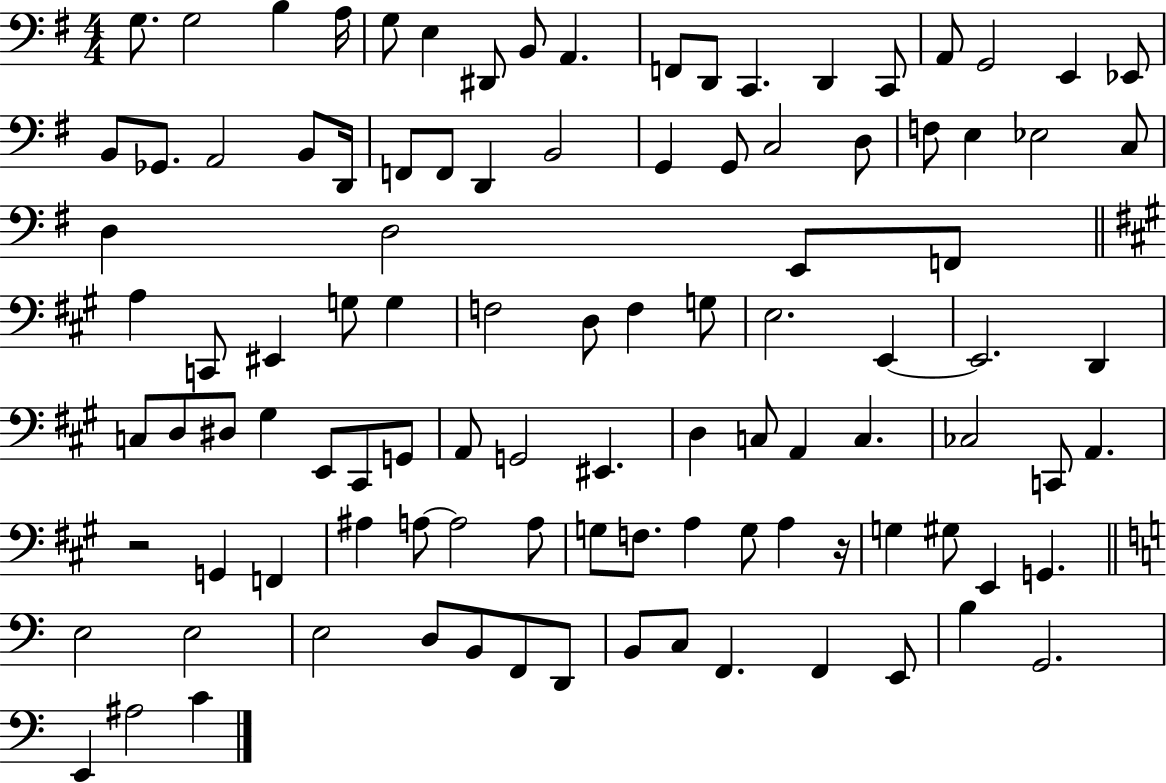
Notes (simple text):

G3/e. G3/h B3/q A3/s G3/e E3/q D#2/e B2/e A2/q. F2/e D2/e C2/q. D2/q C2/e A2/e G2/h E2/q Eb2/e B2/e Gb2/e. A2/h B2/e D2/s F2/e F2/e D2/q B2/h G2/q G2/e C3/h D3/e F3/e E3/q Eb3/h C3/e D3/q D3/h E2/e F2/e A3/q C2/e E#2/q G3/e G3/q F3/h D3/e F3/q G3/e E3/h. E2/q E2/h. D2/q C3/e D3/e D#3/e G#3/q E2/e C#2/e G2/e A2/e G2/h E#2/q. D3/q C3/e A2/q C3/q. Cb3/h C2/e A2/q. R/h G2/q F2/q A#3/q A3/e A3/h A3/e G3/e F3/e. A3/q G3/e A3/q R/s G3/q G#3/e E2/q G2/q. E3/h E3/h E3/h D3/e B2/e F2/e D2/e B2/e C3/e F2/q. F2/q E2/e B3/q G2/h. E2/q A#3/h C4/q